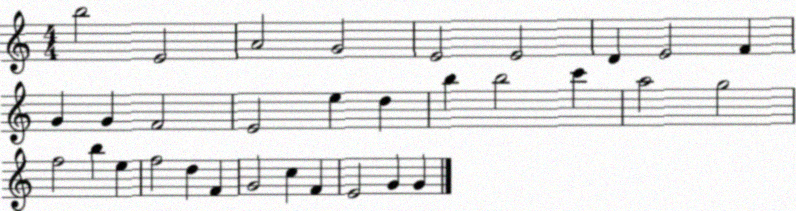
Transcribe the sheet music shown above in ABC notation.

X:1
T:
M:4/4
L:1/8
K:C
b4 E4 | A4 G4 | E4 E4 | D2 E4 F2 |
G2 G2 F4 | E4 e2 d2 | b2 b4 c'2 | a4 g4 |
f4 b2 e2 | f4 d2 F2 | G4 c2 F2 | E4 G2 G2 |]